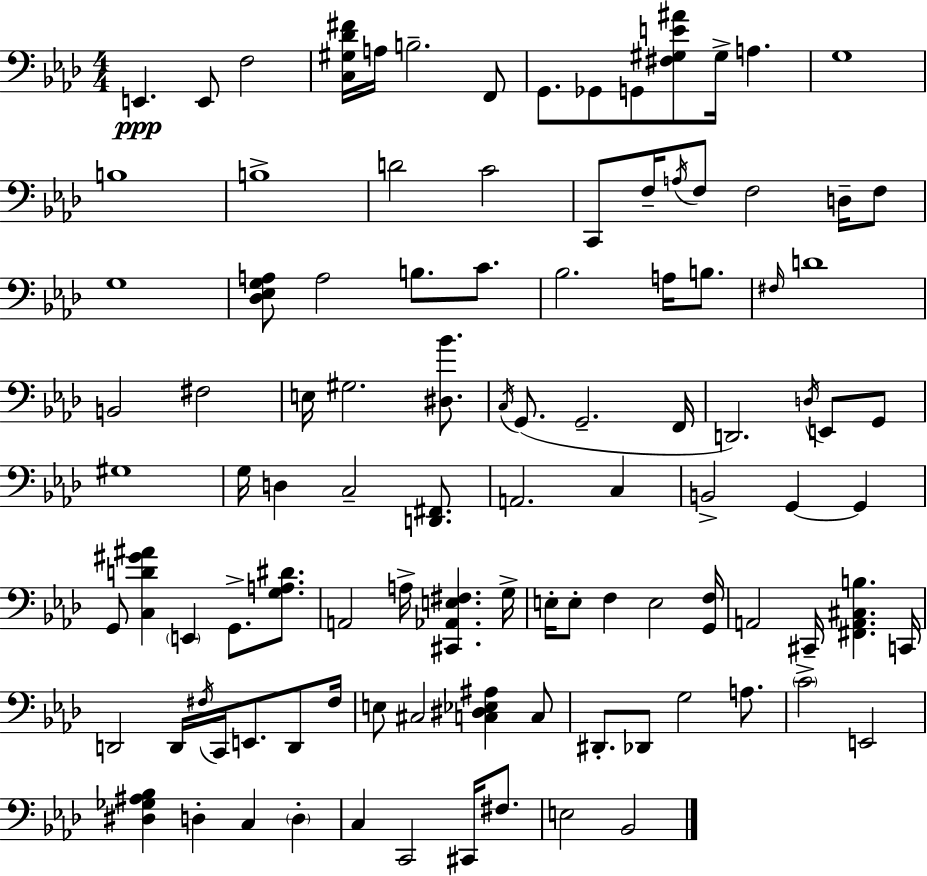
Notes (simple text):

E2/q. E2/e F3/h [C3,G#3,Db4,F#4]/s A3/s B3/h. F2/e G2/e. Gb2/e G2/e [F#3,G#3,E4,A#4]/e G#3/s A3/q. G3/w B3/w B3/w D4/h C4/h C2/e F3/s {A3/s} F3/e F3/h D3/s F3/e G3/w [Db3,Eb3,G3,A3]/e A3/h B3/e. C4/e. Bb3/h. A3/s B3/e. {F#3/s} D4/w B2/h F#3/h E3/s G#3/h. [D#3,Bb4]/e. {C3/s} G2/e. G2/h. F2/s D2/h. {D3/s} E2/e G2/e G#3/w G3/s D3/q C3/h [D2,F#2]/e. A2/h. C3/q B2/h G2/q G2/q G2/e [C3,D4,G#4,A#4]/q E2/q G2/e. [G3,A3,D#4]/e. A2/h A3/s [C#2,Ab2,E3,F#3]/q. G3/s E3/s E3/e F3/q E3/h [G2,F3]/s A2/h C#2/s [F#2,A2,C#3,B3]/q. C2/s D2/h D2/s {F#3/s} C2/s E2/e. D2/e F#3/s E3/e C#3/h [C3,D#3,Eb3,A#3]/q C3/e D#2/e. Db2/e G3/h A3/e. C4/h E2/h [D#3,Gb3,A#3,Bb3]/q D3/q C3/q D3/q C3/q C2/h C#2/s F#3/e. E3/h Bb2/h